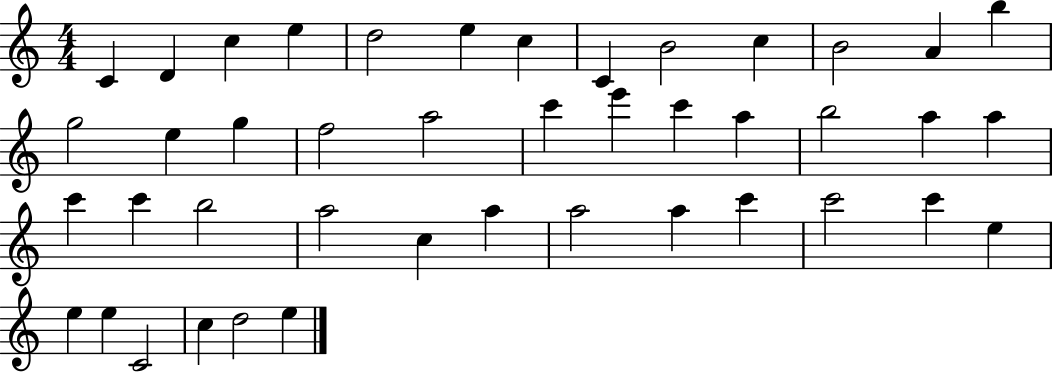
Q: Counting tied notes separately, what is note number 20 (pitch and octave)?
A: E6